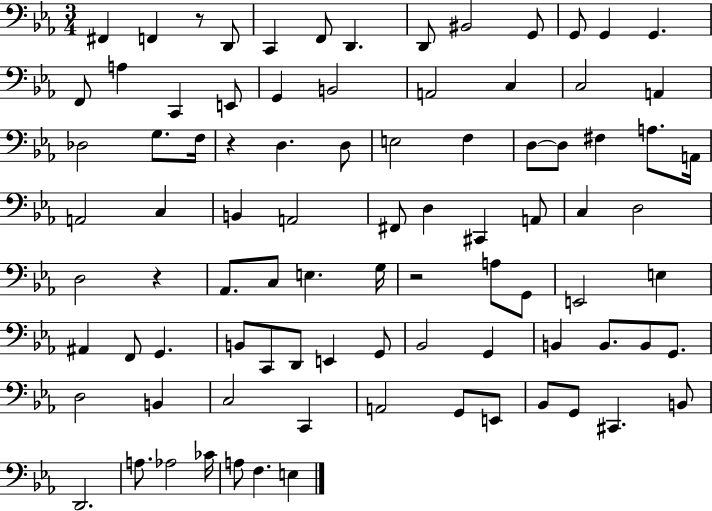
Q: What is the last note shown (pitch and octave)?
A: E3